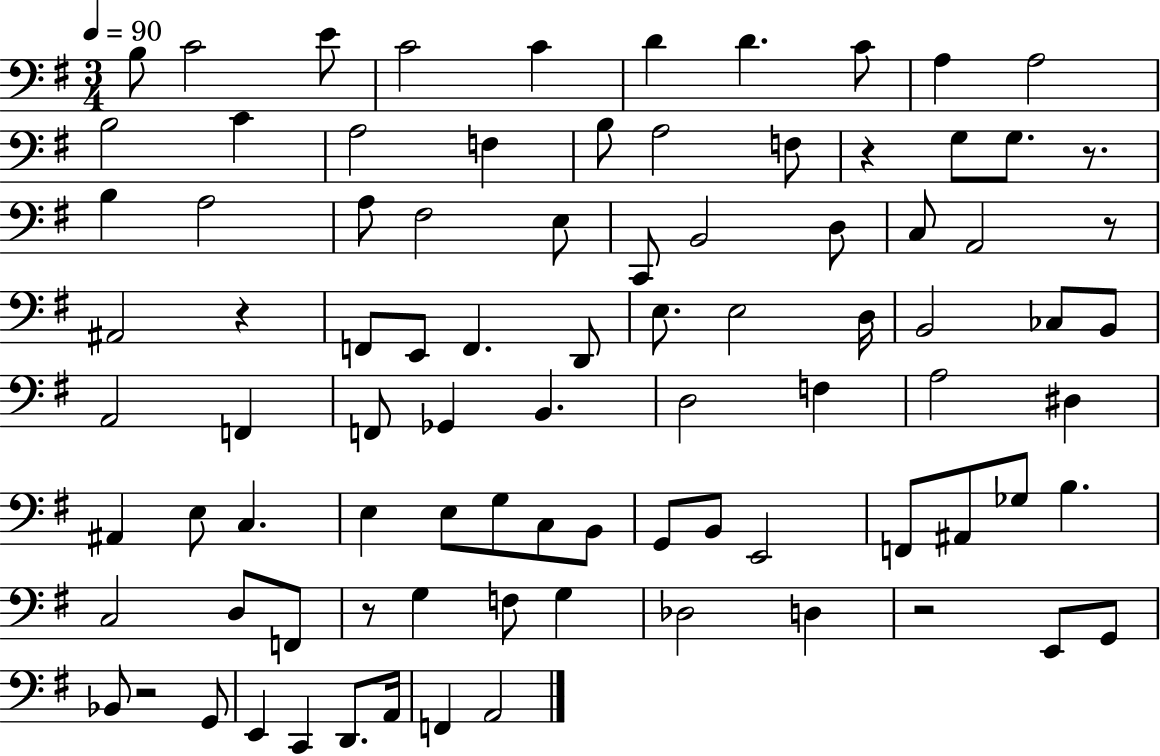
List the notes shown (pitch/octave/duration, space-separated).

B3/e C4/h E4/e C4/h C4/q D4/q D4/q. C4/e A3/q A3/h B3/h C4/q A3/h F3/q B3/e A3/h F3/e R/q G3/e G3/e. R/e. B3/q A3/h A3/e F#3/h E3/e C2/e B2/h D3/e C3/e A2/h R/e A#2/h R/q F2/e E2/e F2/q. D2/e E3/e. E3/h D3/s B2/h Cb3/e B2/e A2/h F2/q F2/e Gb2/q B2/q. D3/h F3/q A3/h D#3/q A#2/q E3/e C3/q. E3/q E3/e G3/e C3/e B2/e G2/e B2/e E2/h F2/e A#2/e Gb3/e B3/q. C3/h D3/e F2/e R/e G3/q F3/e G3/q Db3/h D3/q R/h E2/e G2/e Bb2/e R/h G2/e E2/q C2/q D2/e. A2/s F2/q A2/h